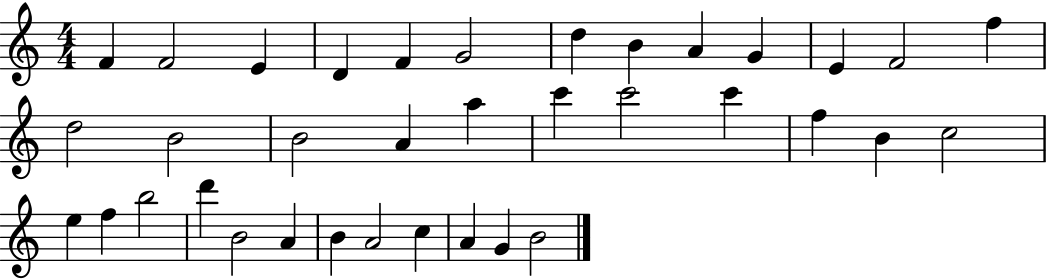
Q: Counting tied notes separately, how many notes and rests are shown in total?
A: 36